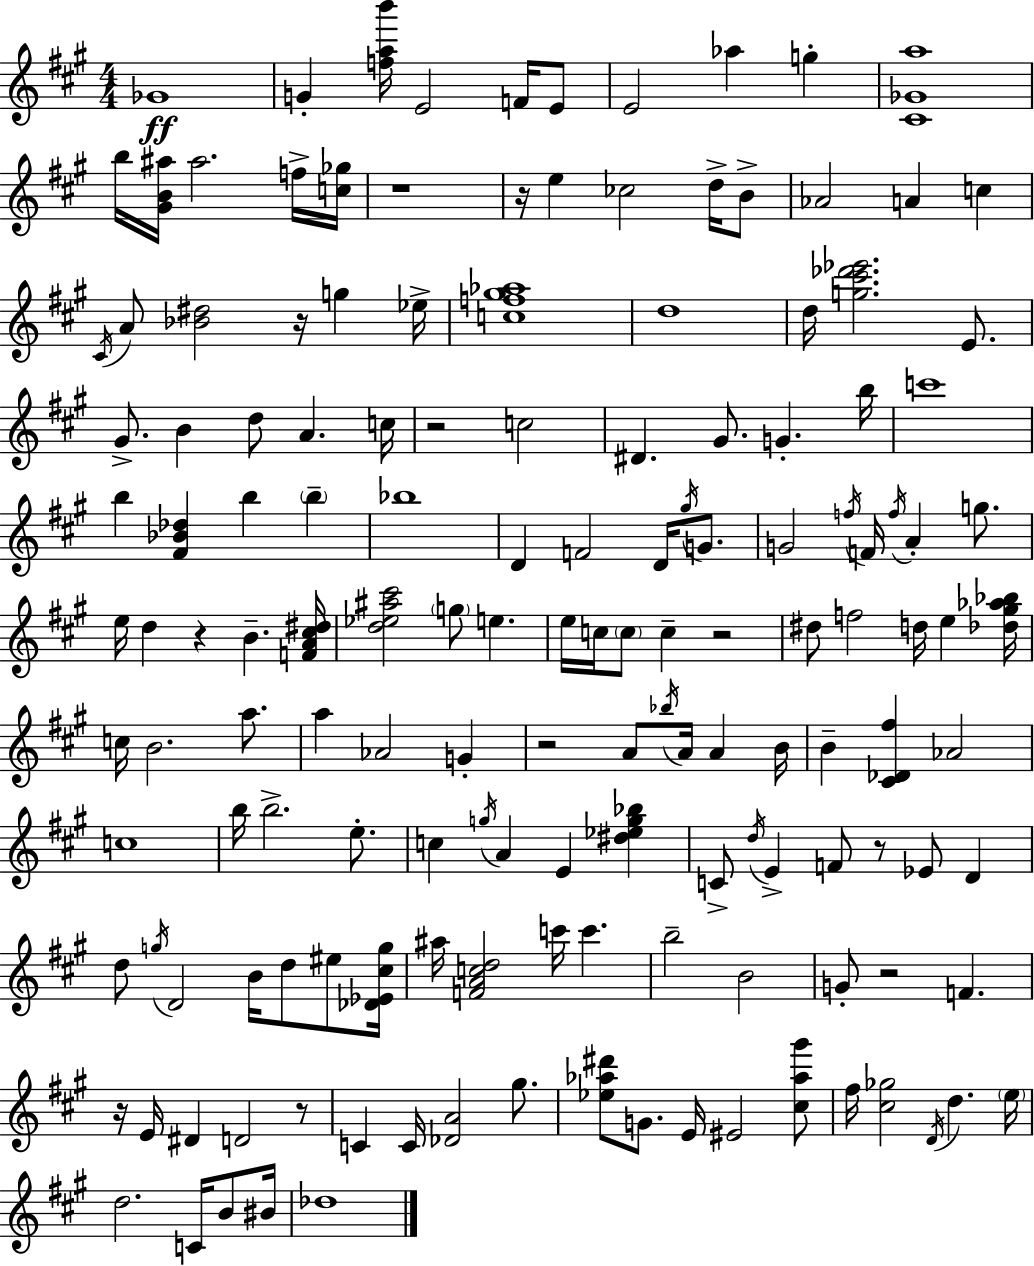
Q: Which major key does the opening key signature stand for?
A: A major